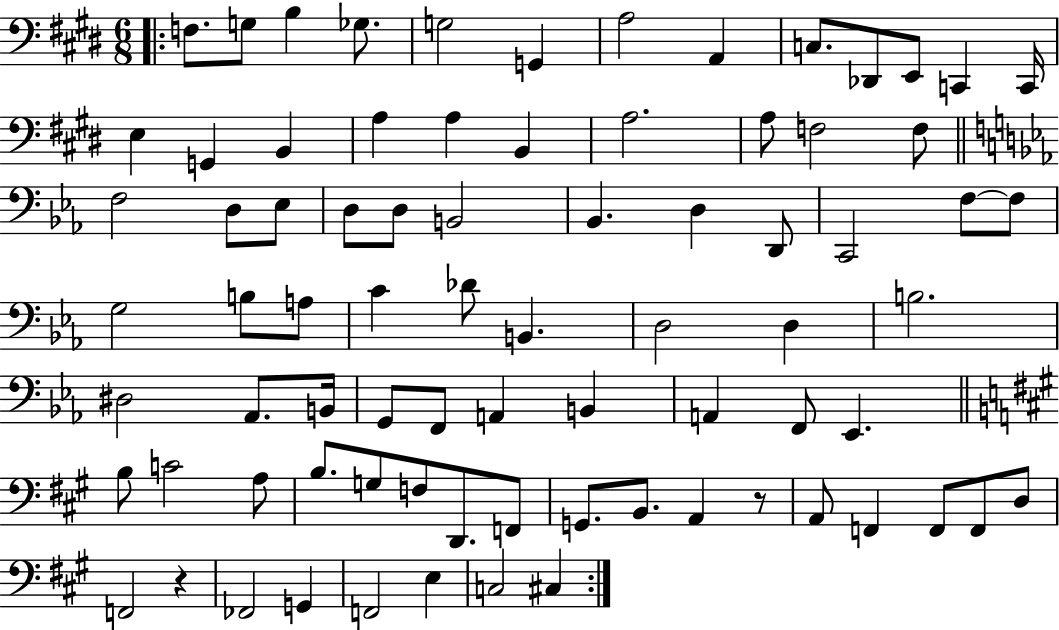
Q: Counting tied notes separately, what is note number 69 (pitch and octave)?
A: F2